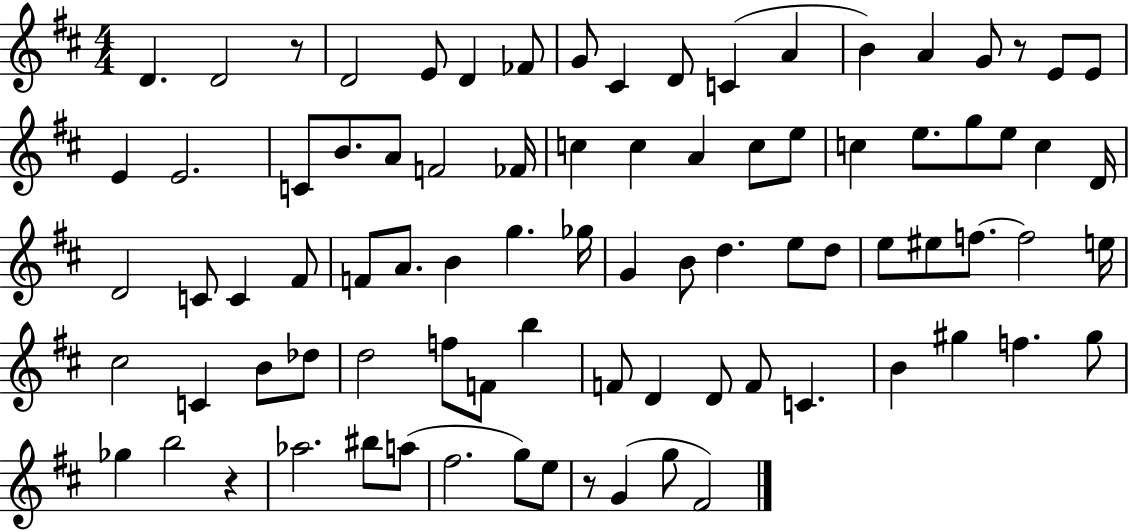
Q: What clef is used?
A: treble